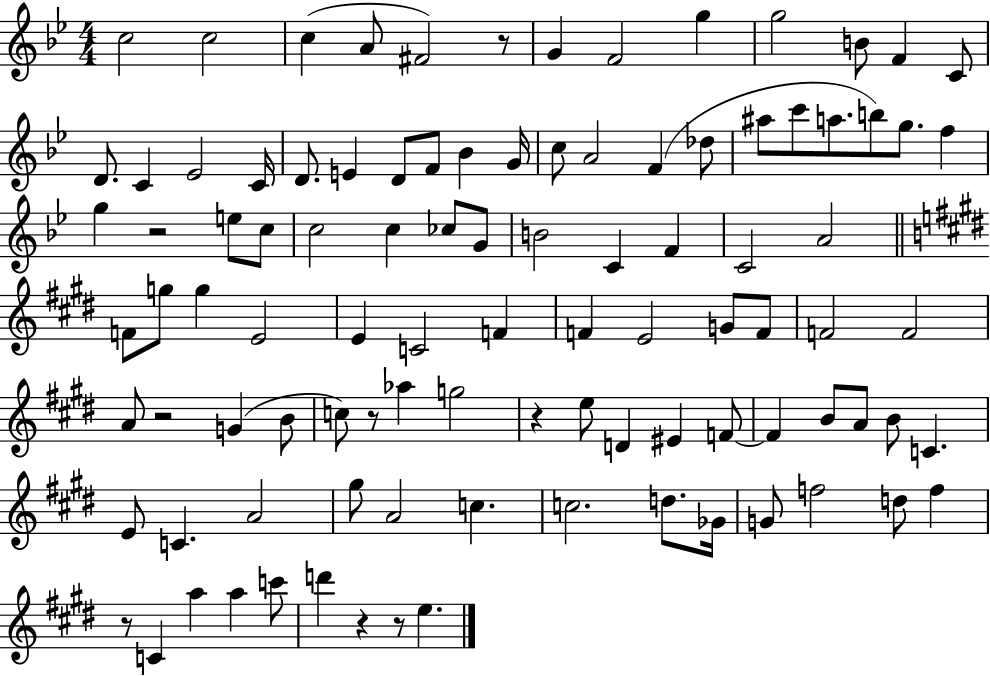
X:1
T:
M:4/4
L:1/8
K:Bb
c4 c4 | (c2 A ^F4) z | G2 F4 g2 | g4 =B F2 C |
D3/2 C2 E4 C/2 | D3/2 =E2 D F B2 G/2 | c A4 (F2 _d | ^a c' =a3/2 =b) g3/2 f2 |
g2 z4 =e c | c4 c2 _c G | =B4 C2 F2 | C4 A4 ||
K:E
=F =g =g2 E4 | E2 =C4 =F2 | =F2 E4 =G =F | =F4 =F4 |
A z4 (=G2 B | =c) z _a2 =g4 | z2 e =D2 ^E2 =F- | =F2 B A B =C3 |
E =C3 A4 | g A4 =c3 | =c6 =d3/2 _G/2 | =G =f4 =d =f2 |
z =C2 a2 a2 =c' | =d'2 z2 z e3 |]